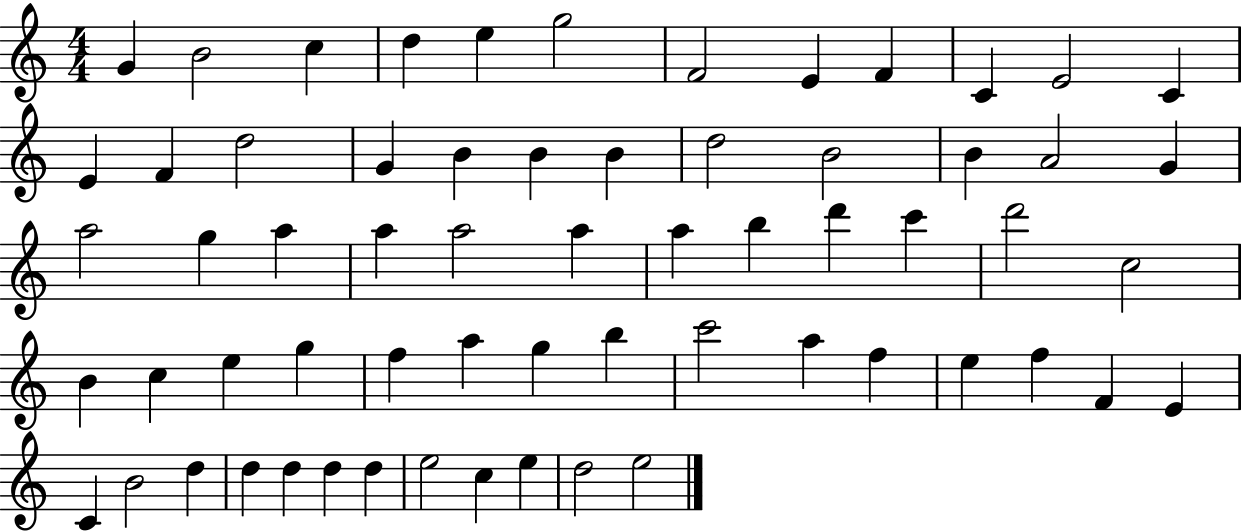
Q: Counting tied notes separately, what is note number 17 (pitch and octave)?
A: B4